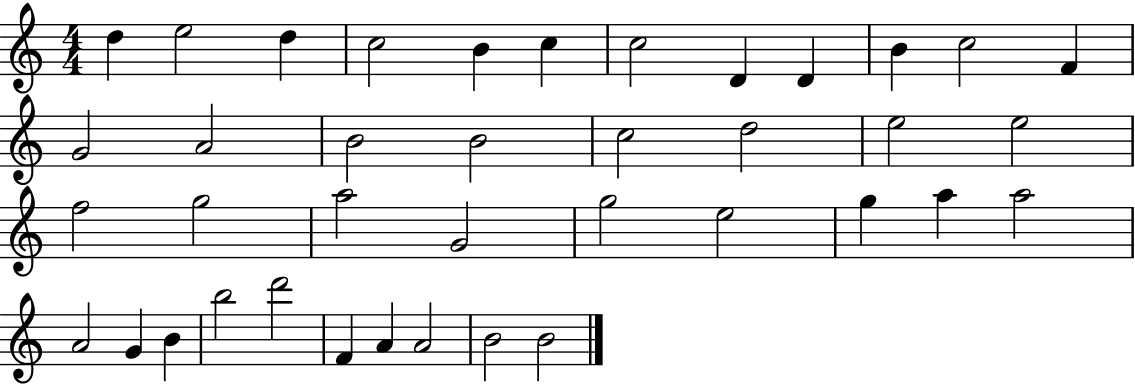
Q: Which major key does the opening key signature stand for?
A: C major